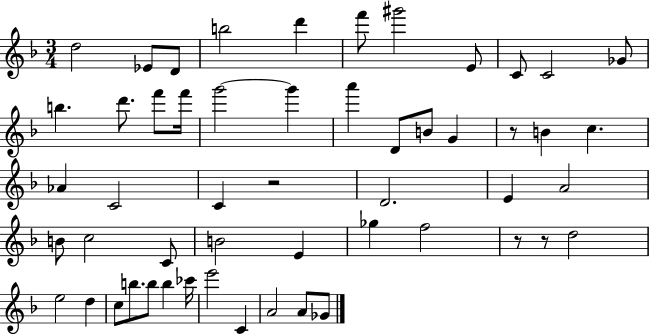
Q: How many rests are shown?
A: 4